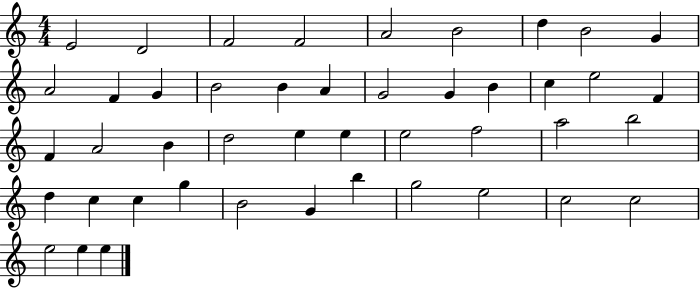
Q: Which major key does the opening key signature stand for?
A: C major